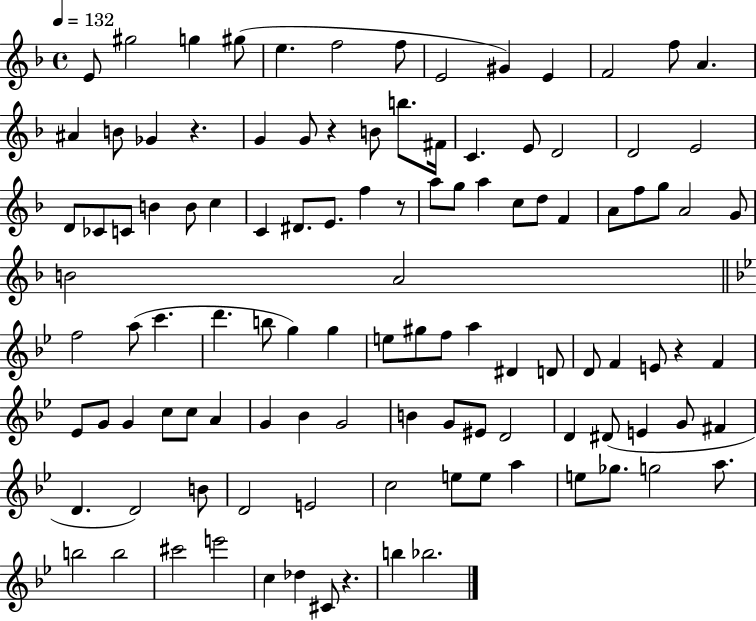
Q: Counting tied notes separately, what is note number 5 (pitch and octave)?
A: E5